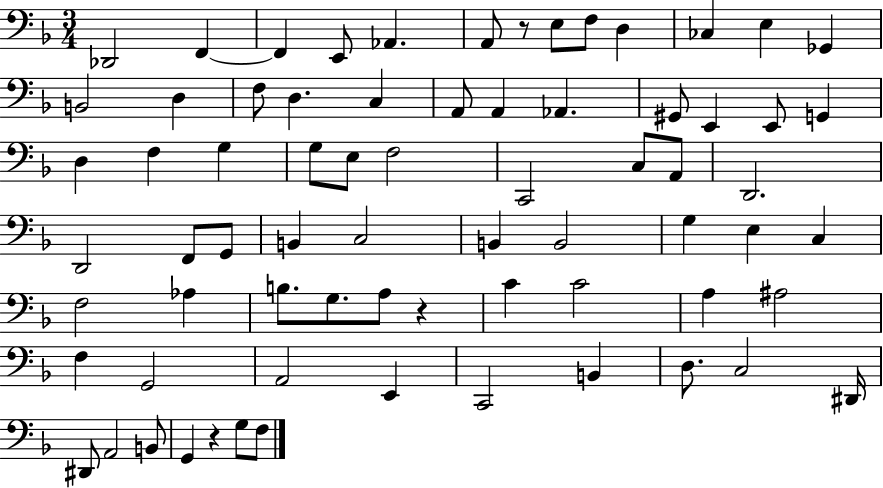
X:1
T:
M:3/4
L:1/8
K:F clef=bass
_D,,4 F,,2- | F,,2 E,, _A,,3 | A,, z E, F, D,2 | _C,2 E,2 _G,,2 |
=B,,4 D,2 | F, D,3 C,2 | A,, A,,2 _A,,3 | ^G,, E,,2 E,, =G,,2 |
D,2 F,2 G,2 | G, E, F,4 | C,,4 C, A,, | D,,6 |
D,,4 F,, G,, | =B,,2 C,4 | =B,,2 =B,,4 | G,2 E,2 C,2 |
F,4 _A,2 | =B,3/2 G,3/2 A, z2 | C2 C4 | A,2 ^A,4 |
F,2 G,,4 | A,,4 E,,2 | C,,4 =B,,2 | D,3/2 C,4 ^D,,/2 |
^D,, A,,4 =B,, | G,,2 z2 G, F, |]